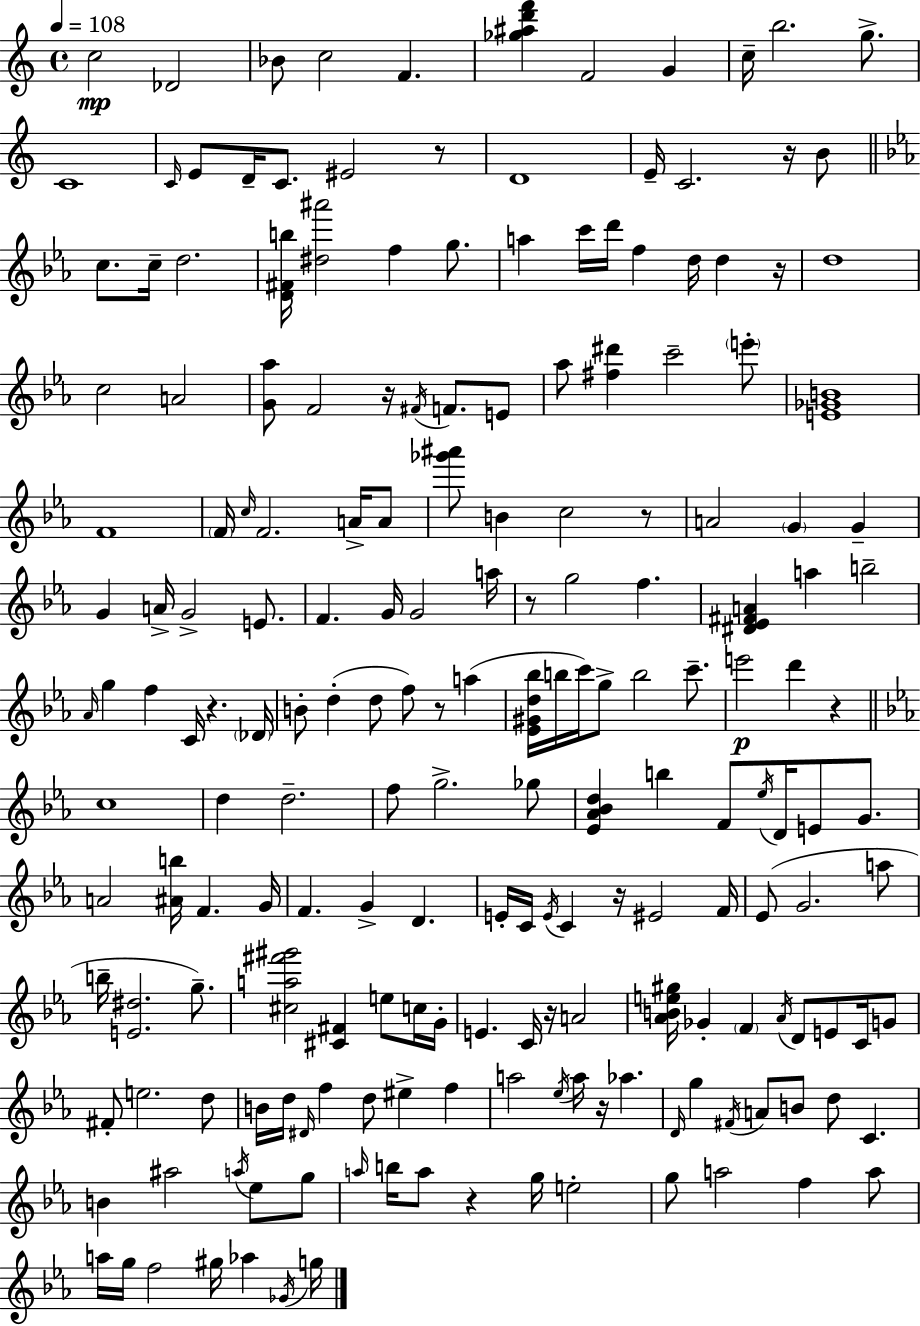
C5/h Db4/h Bb4/e C5/h F4/q. [Gb5,A#5,D6,F6]/q F4/h G4/q C5/s B5/h. G5/e. C4/w {C4/s} E4/e D4/s C4/e. E#4/h R/e D4/w E4/s C4/h. R/s B4/e C5/e. C5/s D5/h. [D4,F#4,B5]/s [D#5,A#6]/h F5/q G5/e. A5/q C6/s D6/s F5/q D5/s D5/q R/s D5/w C5/h A4/h [G4,Ab5]/e F4/h R/s {F#4/s} F4/e. E4/e Ab5/e [F#5,D#6]/q C6/h E6/e [E4,Gb4,B4]/w F4/w F4/s {C5/s} F4/h. A4/s A4/e [Gb6,A#6]/e B4/q C5/h R/e A4/h G4/q G4/q G4/q A4/s G4/h E4/e. F4/q. G4/s G4/h A5/s R/e G5/h F5/q. [D#4,Eb4,F#4,A4]/q A5/q B5/h {Ab4/s} G5/q F5/q C4/s R/q. Db4/s B4/e D5/q D5/e F5/e R/e A5/q [Eb4,G#4,D5,Bb5]/s B5/s C6/s G5/e B5/h C6/e. E6/h D6/q R/q C5/w D5/q D5/h. F5/e G5/h. Gb5/e [Eb4,Ab4,Bb4,D5]/q B5/q F4/e {Eb5/s} D4/s E4/e G4/e. A4/h [A#4,B5]/s F4/q. G4/s F4/q. G4/q D4/q. E4/s C4/s {E4/s} C4/q R/s E#4/h F4/s Eb4/e G4/h. A5/e B5/s [E4,D#5]/h. G5/e. [C#5,A5,F#6,G#6]/h [C#4,F#4]/q E5/e C5/s G4/s E4/q. C4/s R/s A4/h [Ab4,B4,E5,G#5]/s Gb4/q F4/q {Ab4/s} D4/e E4/e C4/s G4/e F#4/e E5/h. D5/e B4/s D5/s {D#4/s} F5/q D5/e E#5/q F5/q A5/h {Eb5/s} A5/s R/s Ab5/q. {D4/s} G5/q {F#4/s} A4/e B4/e D5/e C4/q. B4/q A#5/h {A5/s} Eb5/e G5/e {A5/s} B5/s A5/e R/q G5/s E5/h G5/e A5/h F5/q A5/e A5/s G5/s F5/h G#5/s Ab5/q {Gb4/s} G5/s